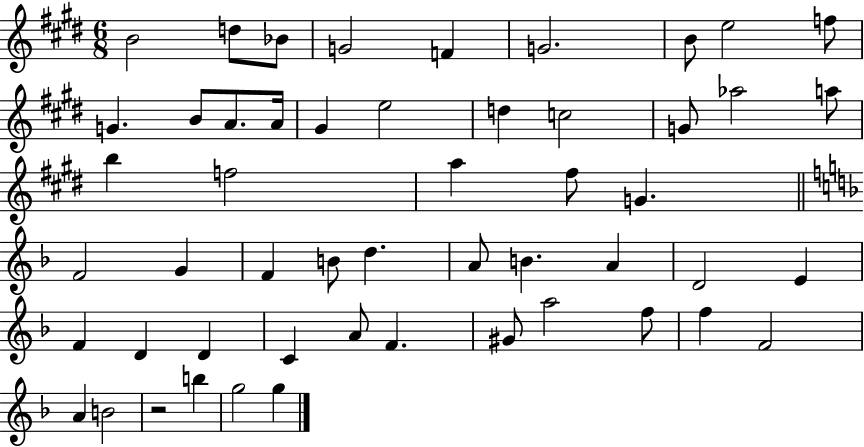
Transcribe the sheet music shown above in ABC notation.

X:1
T:
M:6/8
L:1/8
K:E
B4 =d _B | =G4 =F2 | =G6 | B e4 =f |
=G3 B A3/2 A/2 | G2 e4 | =d2 =c4 | =G _a4 =a |
b2 =f4 | a2 f =G3 ||
K:F
F4 G2 | F2 =B d3 | A =B3 A2 | D4 E2 |
F2 D2 D2 | C2 A F3 | ^G a4 f | f2 F4 |
A2 =B4 | z4 =b2 | g4 g2 |]